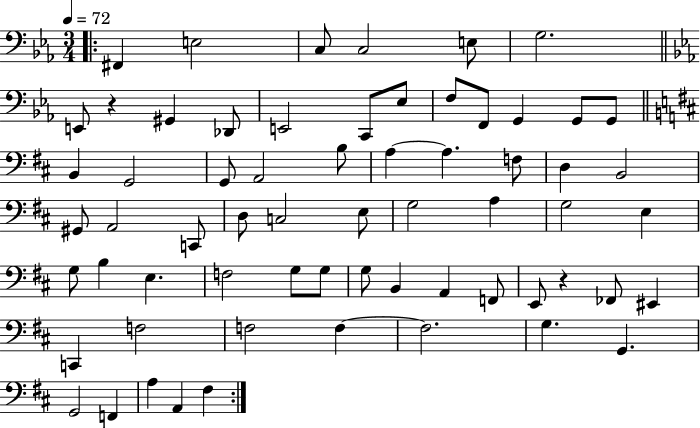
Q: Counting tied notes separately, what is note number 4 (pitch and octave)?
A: C3